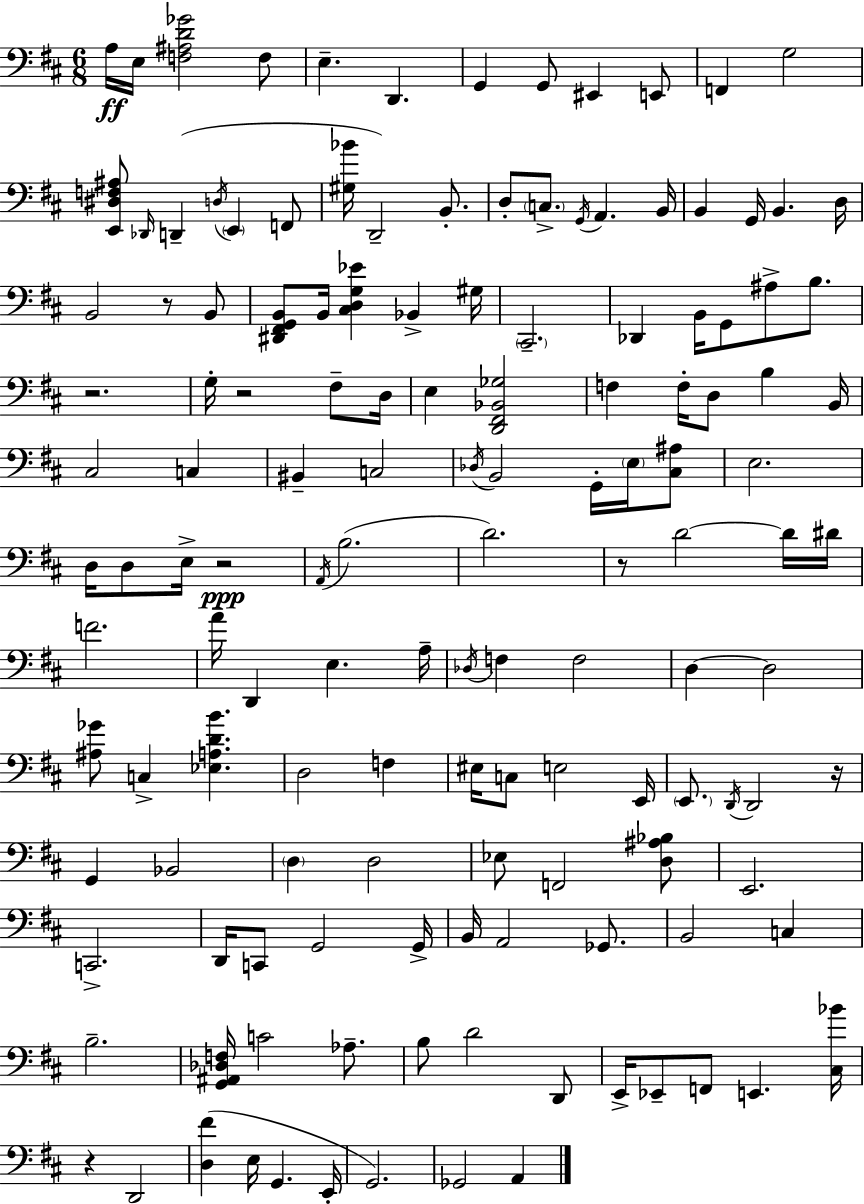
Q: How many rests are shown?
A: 7